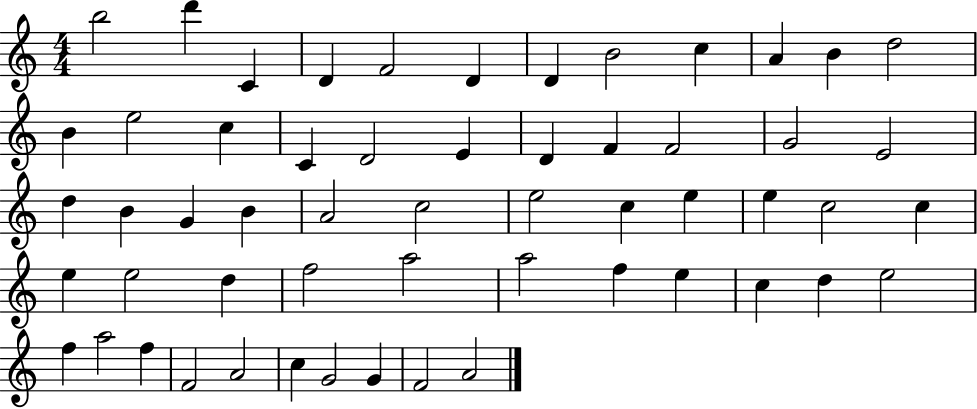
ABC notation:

X:1
T:
M:4/4
L:1/8
K:C
b4 d'2 C2 | D2 F4 D2 | D2 B4 c2 | A2 B2 d4 |
B2 e4 c2 | C2 D4 E2 | D2 F2 F4 | G4 E4 |
d2 B2 G2 B2 | A4 c4 | e4 c2 e2 | e2 c4 c2 |
e2 e4 d2 | f4 a4 | a4 f2 e2 | c2 d2 e4 |
f2 a4 f2 | F4 A4 | c2 G4 G2 | F4 A4 |]